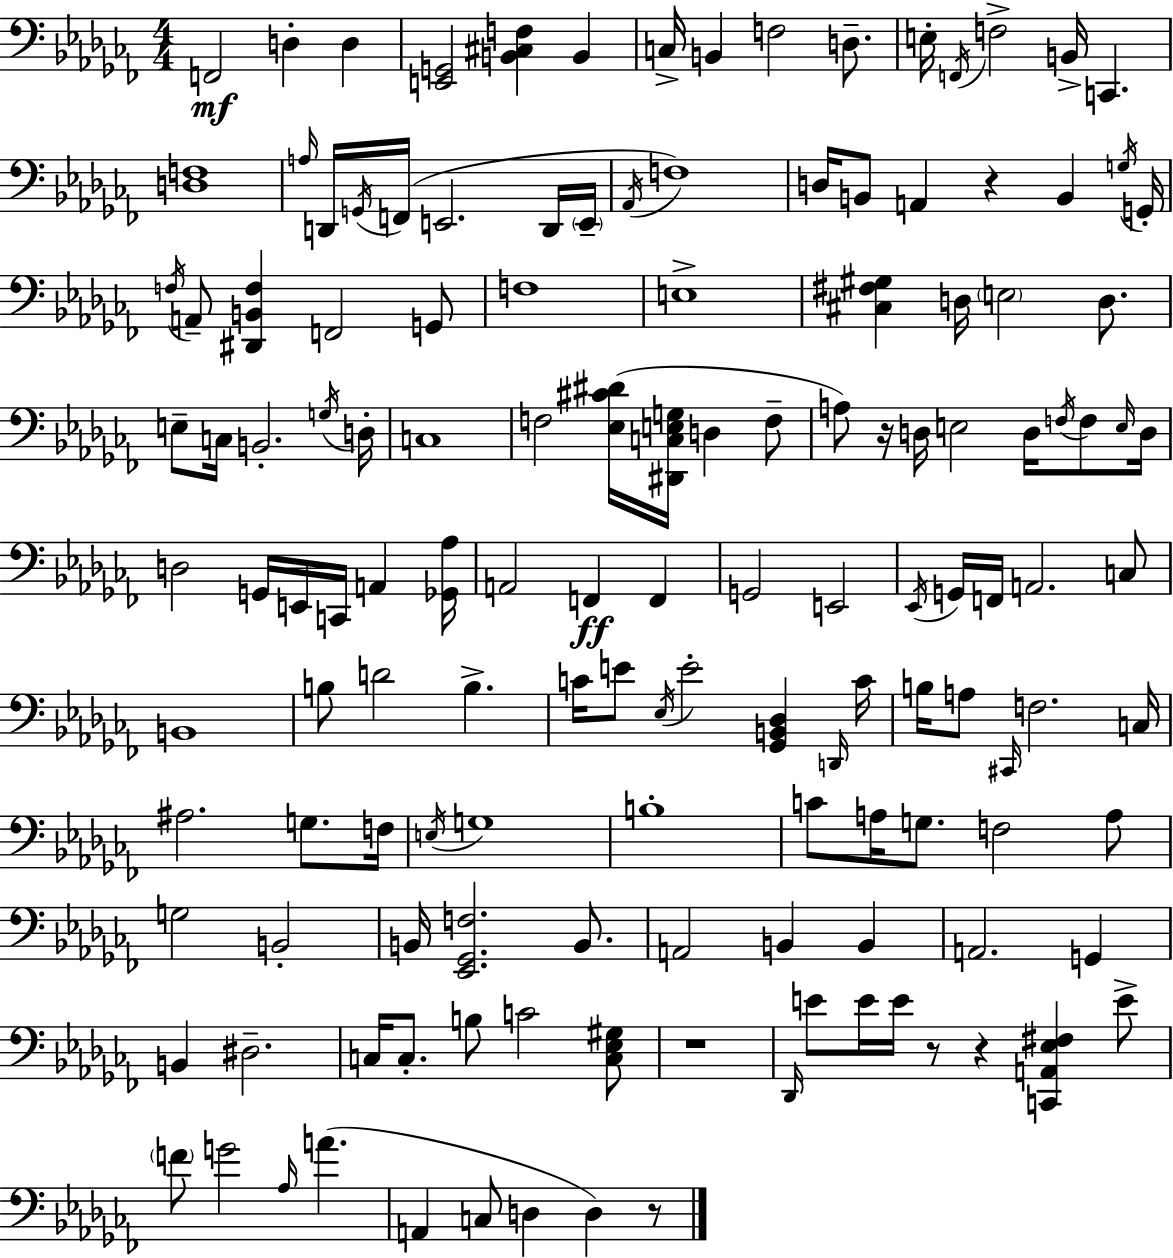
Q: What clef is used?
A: bass